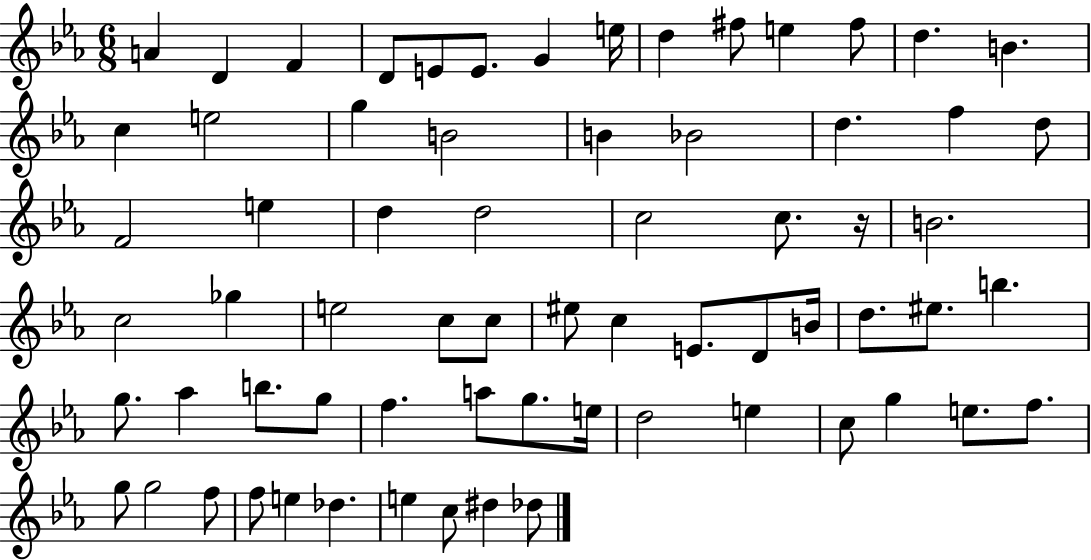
{
  \clef treble
  \numericTimeSignature
  \time 6/8
  \key ees \major
  a'4 d'4 f'4 | d'8 e'8 e'8. g'4 e''16 | d''4 fis''8 e''4 fis''8 | d''4. b'4. | \break c''4 e''2 | g''4 b'2 | b'4 bes'2 | d''4. f''4 d''8 | \break f'2 e''4 | d''4 d''2 | c''2 c''8. r16 | b'2. | \break c''2 ges''4 | e''2 c''8 c''8 | eis''8 c''4 e'8. d'8 b'16 | d''8. eis''8. b''4. | \break g''8. aes''4 b''8. g''8 | f''4. a''8 g''8. e''16 | d''2 e''4 | c''8 g''4 e''8. f''8. | \break g''8 g''2 f''8 | f''8 e''4 des''4. | e''4 c''8 dis''4 des''8 | \bar "|."
}